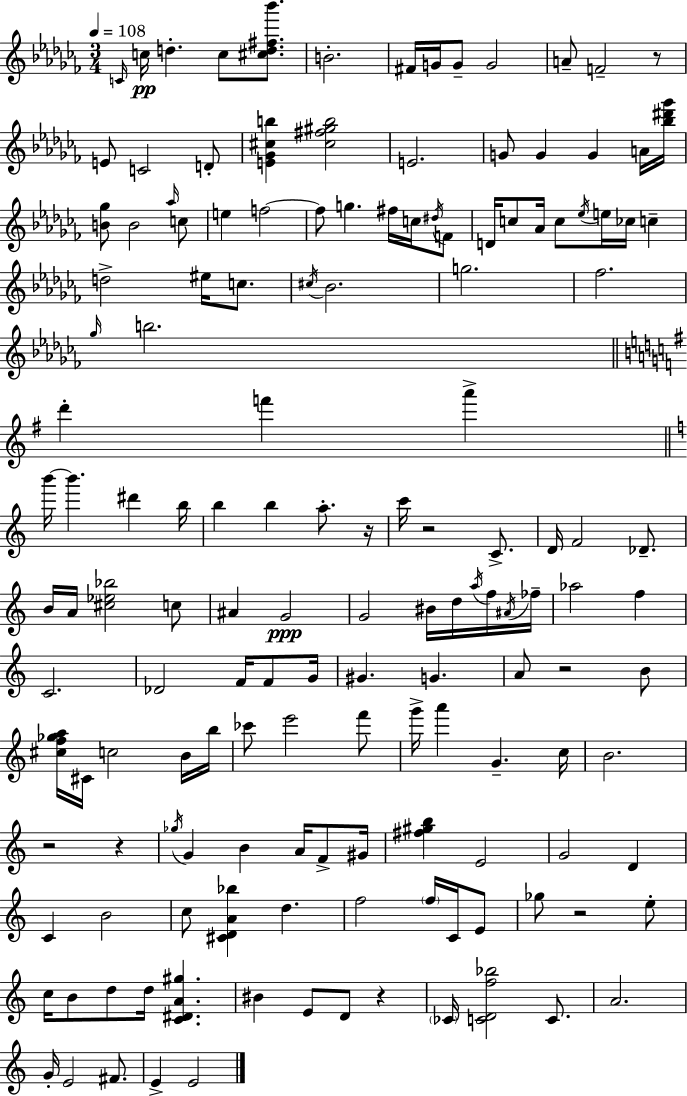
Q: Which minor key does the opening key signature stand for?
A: Ab minor